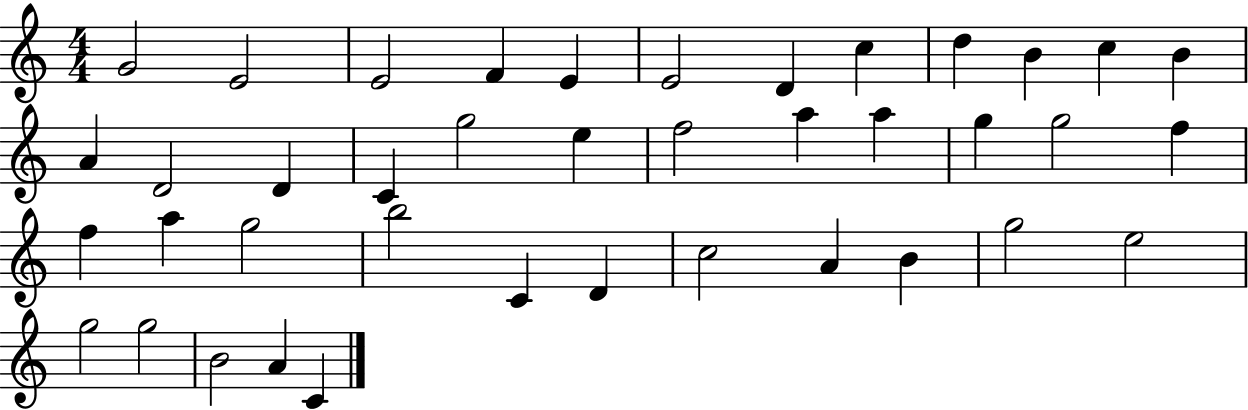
G4/h E4/h E4/h F4/q E4/q E4/h D4/q C5/q D5/q B4/q C5/q B4/q A4/q D4/h D4/q C4/q G5/h E5/q F5/h A5/q A5/q G5/q G5/h F5/q F5/q A5/q G5/h B5/h C4/q D4/q C5/h A4/q B4/q G5/h E5/h G5/h G5/h B4/h A4/q C4/q